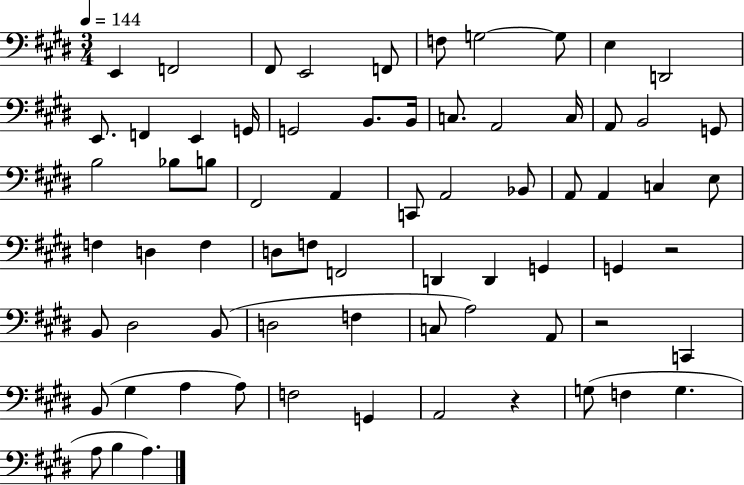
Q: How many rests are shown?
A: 3